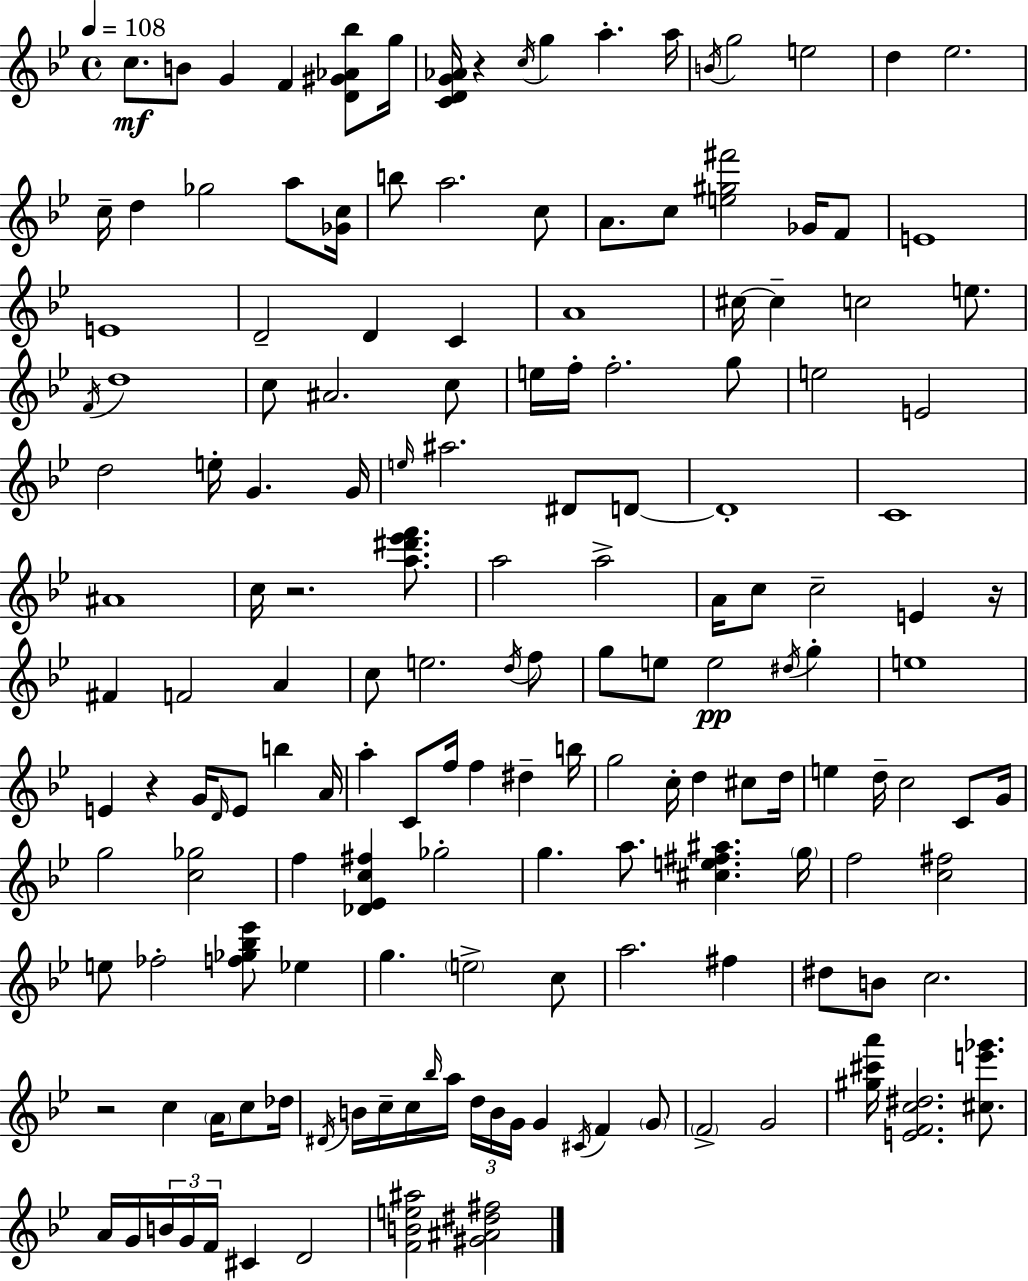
X:1
T:
M:C
L:1/8
Q:1/4=108
K:Gm
!mf!c3/2 =B G2 F2 [D^G_A_b] =g/2 | [CDG_A]/2 z2 {/c/2} g2 .=a3 =a/2 | {/=B/2} g4 =e4 | d2 e6 |
!tenuto!c/2 d2 _g4 a [_Gc]/2 | =b a6 c | A3/2 c [=e^g^f']4 _G/2 =F | =E8 |
=E8 | !tenuto!D4 D2 C2 | A8 | ^c/2- !tenuto!^c2 =c4 =e3/2 |
{/F/2} d8 | c ^A6 c | =e/2 .f/2 .f6 g | =e4 =E4 |
d4 .=e/2 G3 G/2 | {=e/2} ^a6 ^D =D- | .D8 | C8 |
^A8 | c/2 z6 [a^d'e'f']3/2 | a4 !accent!a4 | A/2 c !tenuto!c4 =E2 z/2 |
^F2 =F4 A2 | c =e6 {/d/2} f | g =e !pp!=e4 {/^d/2} .g2 | =e8 |
=E2 z2 G/2 {D/2} =E =b2 A/2 | .a2 C f/2 f2 !tenuto!^d2 =b/2 | g4 .c/2 d2 ^c d/2 | =e2 !tenuto!d/2 c4 C G/2 |
g4 [c_g]4 | f2 [_DEc^f]2 ._g4 | g3 a3/2 [^c=e^f^a]3 g/2 | f4 [c^f]4 |
=e ._f4 [=f_gb_e'] _e2 | g3 !accent!=e4 c | a6 ^f2 | ^d =B c6 |
z4 c2 A/2 c _d/2 | {/^D/2} =B/2 !tenuto!c/2 c/2 {_b/2} a/2 (3=d/2 =B/2 G/2 G2 {/^C/2} F2 G | !accent!F4 G4 | [^g^c'a']/2 [=EF=c^d]6 [^c=e'_g']3/2 |
A/2 G/2 (3=B/2 G/2 F/2 ^C2 D4 | [F=B=e^a]4 [^G^A^d^f]4 |]